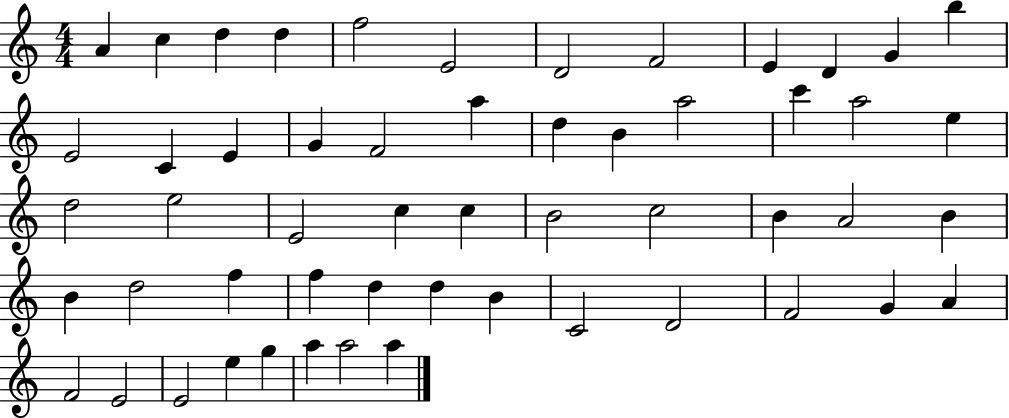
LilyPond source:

{
  \clef treble
  \numericTimeSignature
  \time 4/4
  \key c \major
  a'4 c''4 d''4 d''4 | f''2 e'2 | d'2 f'2 | e'4 d'4 g'4 b''4 | \break e'2 c'4 e'4 | g'4 f'2 a''4 | d''4 b'4 a''2 | c'''4 a''2 e''4 | \break d''2 e''2 | e'2 c''4 c''4 | b'2 c''2 | b'4 a'2 b'4 | \break b'4 d''2 f''4 | f''4 d''4 d''4 b'4 | c'2 d'2 | f'2 g'4 a'4 | \break f'2 e'2 | e'2 e''4 g''4 | a''4 a''2 a''4 | \bar "|."
}